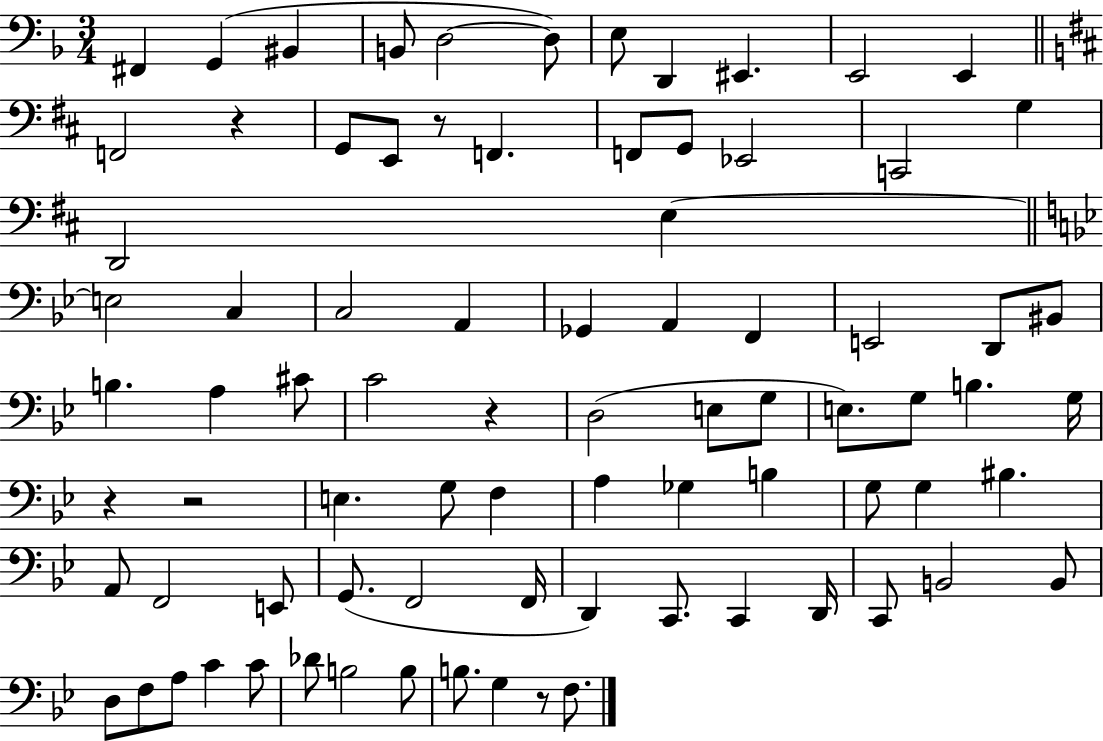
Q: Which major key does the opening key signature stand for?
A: F major